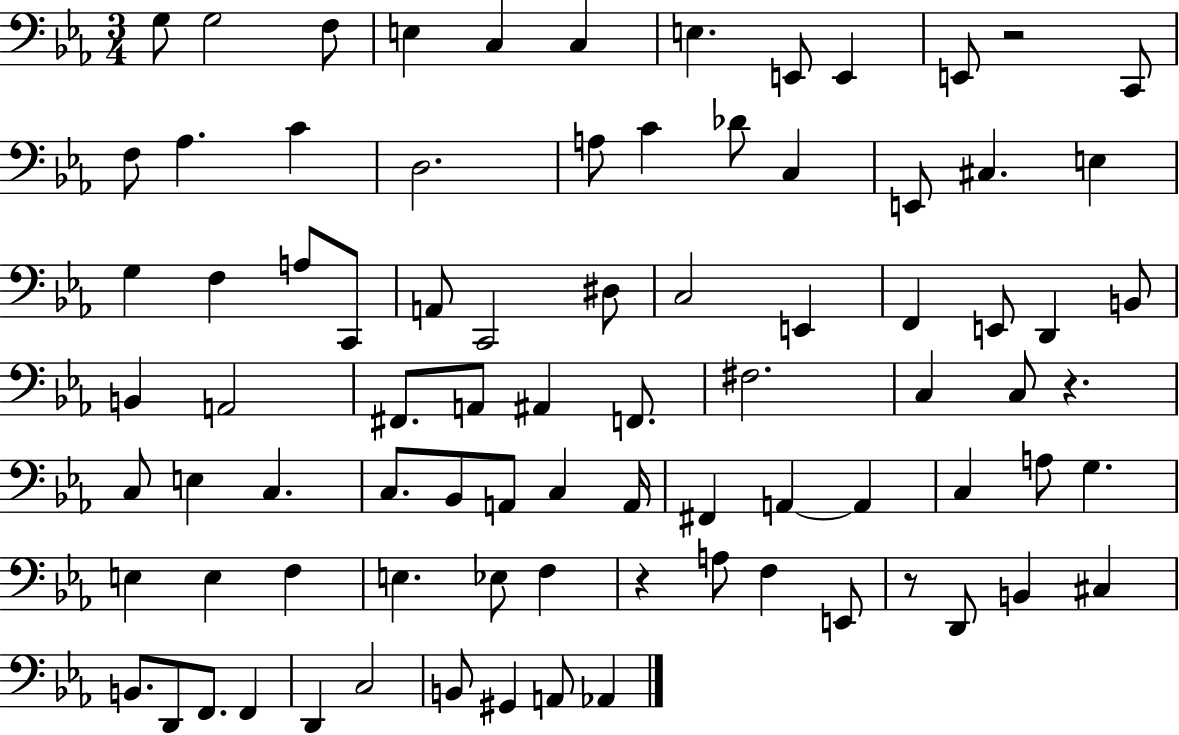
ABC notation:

X:1
T:
M:3/4
L:1/8
K:Eb clef=bass
G, G,4 F, | =E,2 C,2 C,2 | =E,3 =E,, =E,,2 | =E,, z4 C,, |
F, A,3 C2 | D,6 | =A, C2 _D C,2 | =E,, ^C,3 =E,2 |
G,2 F,2 =A, C,, | =A,, C,,4 ^D, | C,4 =E,,2 | F,,2 =E,, D,,2 =B,, |
=B,,2 =A,,4 | ^F,,3/2 =A,, ^A,,2 =F,,3/2 | ^F,6 | C,2 C, z3 |
C, =E,2 C,3 | C,3/2 B,, =A,, C,2 =A,,/2 | ^F,,2 =A,,2- =A,,2 | C,2 =A, G,3 |
=E,2 =E,2 F,2 | =E,3 _E, F,2 | z2 =A, F,2 =E,, | z D,, =B,,2 ^C,2 |
=B,,3/2 D,, F,,3/2 F,,2 | D,,2 C,4 | =B,, ^G,,2 =A,, _A,,2 |]